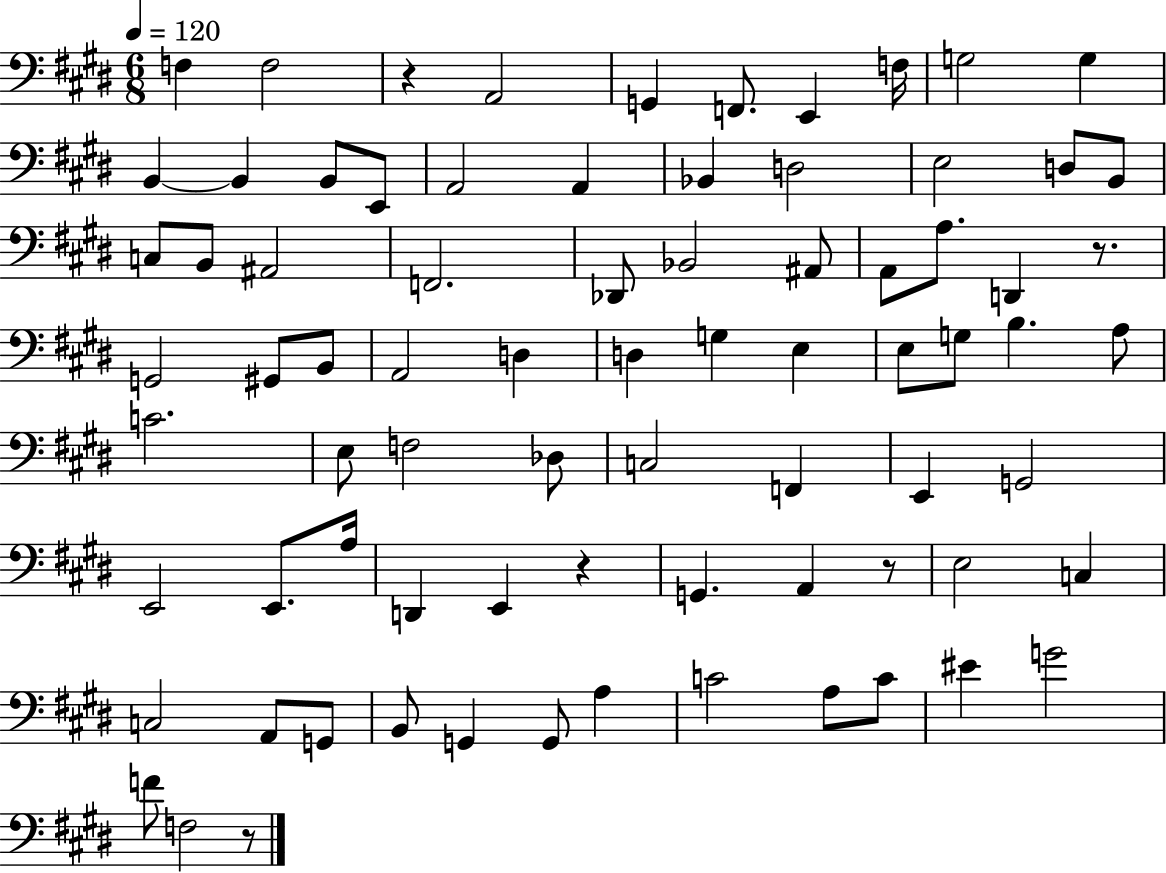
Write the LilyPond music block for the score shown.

{
  \clef bass
  \numericTimeSignature
  \time 6/8
  \key e \major
  \tempo 4 = 120
  f4 f2 | r4 a,2 | g,4 f,8. e,4 f16 | g2 g4 | \break b,4~ b,4 b,8 e,8 | a,2 a,4 | bes,4 d2 | e2 d8 b,8 | \break c8 b,8 ais,2 | f,2. | des,8 bes,2 ais,8 | a,8 a8. d,4 r8. | \break g,2 gis,8 b,8 | a,2 d4 | d4 g4 e4 | e8 g8 b4. a8 | \break c'2. | e8 f2 des8 | c2 f,4 | e,4 g,2 | \break e,2 e,8. a16 | d,4 e,4 r4 | g,4. a,4 r8 | e2 c4 | \break c2 a,8 g,8 | b,8 g,4 g,8 a4 | c'2 a8 c'8 | eis'4 g'2 | \break f'8 f2 r8 | \bar "|."
}